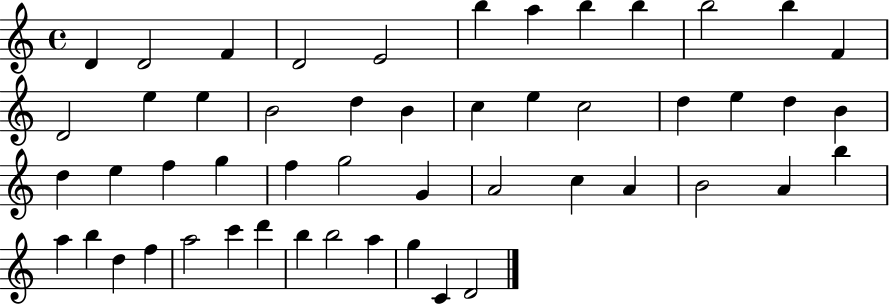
X:1
T:
M:C
L:1/8
K:C
D2 D4 F2 | D4 E4 | b2 a2 b2 b2 | b4 b2 F2 |
D4 e2 e2 | B4 d2 B2 | c2 e2 c4 | d2 e2 d2 B2 |
d2 e2 f2 g2 | f2 g4 G2 | A4 c2 A2 | B4 A2 b2 |
a2 b2 d2 f2 | a4 c'2 d'2 | b2 b4 a2 | g2 C2 D4 |]